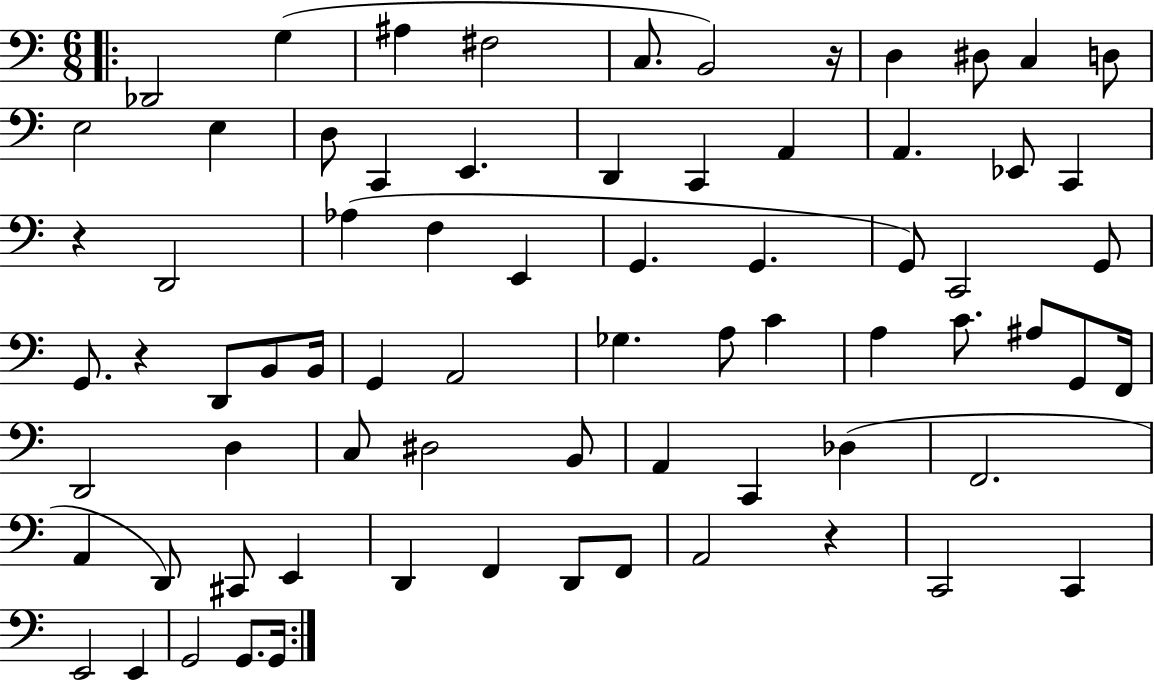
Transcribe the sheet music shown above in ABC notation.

X:1
T:
M:6/8
L:1/8
K:C clef=bass
|: _D,,4 (G,2 | ^A,2 ^F,4 | C,3/2 B,,4) z/2 | D,2 ^D, C,2 =D, |
E,4 E,2 | D, C,,2 E,,3 | D,,2 C,,2 A,,2 | A,,3 _E,, C,,2 |
z2 D,,4 | (_A,2 F,2 E,,2 | G,,3 G,,3 | G,,) C,,4 G,, |
G,,3/2 z2 D,, B,, B,,/2 | G,,2 A,,4 | _G,3 A, C2 | A,2 C3/2 ^A, G,, F,,/2 |
D,,4 D,2 | C, ^D,4 B,, | A,,2 C,,2 (_D,2 | F,,6 |
A,,2 D,,) ^C,, E,,2 | D,,2 F,,2 D,, F,, | A,,4 z2 | C,,4 C,,2 |
E,,4 E,,2 | G,,4 G,,3/2 G,,/2 :|